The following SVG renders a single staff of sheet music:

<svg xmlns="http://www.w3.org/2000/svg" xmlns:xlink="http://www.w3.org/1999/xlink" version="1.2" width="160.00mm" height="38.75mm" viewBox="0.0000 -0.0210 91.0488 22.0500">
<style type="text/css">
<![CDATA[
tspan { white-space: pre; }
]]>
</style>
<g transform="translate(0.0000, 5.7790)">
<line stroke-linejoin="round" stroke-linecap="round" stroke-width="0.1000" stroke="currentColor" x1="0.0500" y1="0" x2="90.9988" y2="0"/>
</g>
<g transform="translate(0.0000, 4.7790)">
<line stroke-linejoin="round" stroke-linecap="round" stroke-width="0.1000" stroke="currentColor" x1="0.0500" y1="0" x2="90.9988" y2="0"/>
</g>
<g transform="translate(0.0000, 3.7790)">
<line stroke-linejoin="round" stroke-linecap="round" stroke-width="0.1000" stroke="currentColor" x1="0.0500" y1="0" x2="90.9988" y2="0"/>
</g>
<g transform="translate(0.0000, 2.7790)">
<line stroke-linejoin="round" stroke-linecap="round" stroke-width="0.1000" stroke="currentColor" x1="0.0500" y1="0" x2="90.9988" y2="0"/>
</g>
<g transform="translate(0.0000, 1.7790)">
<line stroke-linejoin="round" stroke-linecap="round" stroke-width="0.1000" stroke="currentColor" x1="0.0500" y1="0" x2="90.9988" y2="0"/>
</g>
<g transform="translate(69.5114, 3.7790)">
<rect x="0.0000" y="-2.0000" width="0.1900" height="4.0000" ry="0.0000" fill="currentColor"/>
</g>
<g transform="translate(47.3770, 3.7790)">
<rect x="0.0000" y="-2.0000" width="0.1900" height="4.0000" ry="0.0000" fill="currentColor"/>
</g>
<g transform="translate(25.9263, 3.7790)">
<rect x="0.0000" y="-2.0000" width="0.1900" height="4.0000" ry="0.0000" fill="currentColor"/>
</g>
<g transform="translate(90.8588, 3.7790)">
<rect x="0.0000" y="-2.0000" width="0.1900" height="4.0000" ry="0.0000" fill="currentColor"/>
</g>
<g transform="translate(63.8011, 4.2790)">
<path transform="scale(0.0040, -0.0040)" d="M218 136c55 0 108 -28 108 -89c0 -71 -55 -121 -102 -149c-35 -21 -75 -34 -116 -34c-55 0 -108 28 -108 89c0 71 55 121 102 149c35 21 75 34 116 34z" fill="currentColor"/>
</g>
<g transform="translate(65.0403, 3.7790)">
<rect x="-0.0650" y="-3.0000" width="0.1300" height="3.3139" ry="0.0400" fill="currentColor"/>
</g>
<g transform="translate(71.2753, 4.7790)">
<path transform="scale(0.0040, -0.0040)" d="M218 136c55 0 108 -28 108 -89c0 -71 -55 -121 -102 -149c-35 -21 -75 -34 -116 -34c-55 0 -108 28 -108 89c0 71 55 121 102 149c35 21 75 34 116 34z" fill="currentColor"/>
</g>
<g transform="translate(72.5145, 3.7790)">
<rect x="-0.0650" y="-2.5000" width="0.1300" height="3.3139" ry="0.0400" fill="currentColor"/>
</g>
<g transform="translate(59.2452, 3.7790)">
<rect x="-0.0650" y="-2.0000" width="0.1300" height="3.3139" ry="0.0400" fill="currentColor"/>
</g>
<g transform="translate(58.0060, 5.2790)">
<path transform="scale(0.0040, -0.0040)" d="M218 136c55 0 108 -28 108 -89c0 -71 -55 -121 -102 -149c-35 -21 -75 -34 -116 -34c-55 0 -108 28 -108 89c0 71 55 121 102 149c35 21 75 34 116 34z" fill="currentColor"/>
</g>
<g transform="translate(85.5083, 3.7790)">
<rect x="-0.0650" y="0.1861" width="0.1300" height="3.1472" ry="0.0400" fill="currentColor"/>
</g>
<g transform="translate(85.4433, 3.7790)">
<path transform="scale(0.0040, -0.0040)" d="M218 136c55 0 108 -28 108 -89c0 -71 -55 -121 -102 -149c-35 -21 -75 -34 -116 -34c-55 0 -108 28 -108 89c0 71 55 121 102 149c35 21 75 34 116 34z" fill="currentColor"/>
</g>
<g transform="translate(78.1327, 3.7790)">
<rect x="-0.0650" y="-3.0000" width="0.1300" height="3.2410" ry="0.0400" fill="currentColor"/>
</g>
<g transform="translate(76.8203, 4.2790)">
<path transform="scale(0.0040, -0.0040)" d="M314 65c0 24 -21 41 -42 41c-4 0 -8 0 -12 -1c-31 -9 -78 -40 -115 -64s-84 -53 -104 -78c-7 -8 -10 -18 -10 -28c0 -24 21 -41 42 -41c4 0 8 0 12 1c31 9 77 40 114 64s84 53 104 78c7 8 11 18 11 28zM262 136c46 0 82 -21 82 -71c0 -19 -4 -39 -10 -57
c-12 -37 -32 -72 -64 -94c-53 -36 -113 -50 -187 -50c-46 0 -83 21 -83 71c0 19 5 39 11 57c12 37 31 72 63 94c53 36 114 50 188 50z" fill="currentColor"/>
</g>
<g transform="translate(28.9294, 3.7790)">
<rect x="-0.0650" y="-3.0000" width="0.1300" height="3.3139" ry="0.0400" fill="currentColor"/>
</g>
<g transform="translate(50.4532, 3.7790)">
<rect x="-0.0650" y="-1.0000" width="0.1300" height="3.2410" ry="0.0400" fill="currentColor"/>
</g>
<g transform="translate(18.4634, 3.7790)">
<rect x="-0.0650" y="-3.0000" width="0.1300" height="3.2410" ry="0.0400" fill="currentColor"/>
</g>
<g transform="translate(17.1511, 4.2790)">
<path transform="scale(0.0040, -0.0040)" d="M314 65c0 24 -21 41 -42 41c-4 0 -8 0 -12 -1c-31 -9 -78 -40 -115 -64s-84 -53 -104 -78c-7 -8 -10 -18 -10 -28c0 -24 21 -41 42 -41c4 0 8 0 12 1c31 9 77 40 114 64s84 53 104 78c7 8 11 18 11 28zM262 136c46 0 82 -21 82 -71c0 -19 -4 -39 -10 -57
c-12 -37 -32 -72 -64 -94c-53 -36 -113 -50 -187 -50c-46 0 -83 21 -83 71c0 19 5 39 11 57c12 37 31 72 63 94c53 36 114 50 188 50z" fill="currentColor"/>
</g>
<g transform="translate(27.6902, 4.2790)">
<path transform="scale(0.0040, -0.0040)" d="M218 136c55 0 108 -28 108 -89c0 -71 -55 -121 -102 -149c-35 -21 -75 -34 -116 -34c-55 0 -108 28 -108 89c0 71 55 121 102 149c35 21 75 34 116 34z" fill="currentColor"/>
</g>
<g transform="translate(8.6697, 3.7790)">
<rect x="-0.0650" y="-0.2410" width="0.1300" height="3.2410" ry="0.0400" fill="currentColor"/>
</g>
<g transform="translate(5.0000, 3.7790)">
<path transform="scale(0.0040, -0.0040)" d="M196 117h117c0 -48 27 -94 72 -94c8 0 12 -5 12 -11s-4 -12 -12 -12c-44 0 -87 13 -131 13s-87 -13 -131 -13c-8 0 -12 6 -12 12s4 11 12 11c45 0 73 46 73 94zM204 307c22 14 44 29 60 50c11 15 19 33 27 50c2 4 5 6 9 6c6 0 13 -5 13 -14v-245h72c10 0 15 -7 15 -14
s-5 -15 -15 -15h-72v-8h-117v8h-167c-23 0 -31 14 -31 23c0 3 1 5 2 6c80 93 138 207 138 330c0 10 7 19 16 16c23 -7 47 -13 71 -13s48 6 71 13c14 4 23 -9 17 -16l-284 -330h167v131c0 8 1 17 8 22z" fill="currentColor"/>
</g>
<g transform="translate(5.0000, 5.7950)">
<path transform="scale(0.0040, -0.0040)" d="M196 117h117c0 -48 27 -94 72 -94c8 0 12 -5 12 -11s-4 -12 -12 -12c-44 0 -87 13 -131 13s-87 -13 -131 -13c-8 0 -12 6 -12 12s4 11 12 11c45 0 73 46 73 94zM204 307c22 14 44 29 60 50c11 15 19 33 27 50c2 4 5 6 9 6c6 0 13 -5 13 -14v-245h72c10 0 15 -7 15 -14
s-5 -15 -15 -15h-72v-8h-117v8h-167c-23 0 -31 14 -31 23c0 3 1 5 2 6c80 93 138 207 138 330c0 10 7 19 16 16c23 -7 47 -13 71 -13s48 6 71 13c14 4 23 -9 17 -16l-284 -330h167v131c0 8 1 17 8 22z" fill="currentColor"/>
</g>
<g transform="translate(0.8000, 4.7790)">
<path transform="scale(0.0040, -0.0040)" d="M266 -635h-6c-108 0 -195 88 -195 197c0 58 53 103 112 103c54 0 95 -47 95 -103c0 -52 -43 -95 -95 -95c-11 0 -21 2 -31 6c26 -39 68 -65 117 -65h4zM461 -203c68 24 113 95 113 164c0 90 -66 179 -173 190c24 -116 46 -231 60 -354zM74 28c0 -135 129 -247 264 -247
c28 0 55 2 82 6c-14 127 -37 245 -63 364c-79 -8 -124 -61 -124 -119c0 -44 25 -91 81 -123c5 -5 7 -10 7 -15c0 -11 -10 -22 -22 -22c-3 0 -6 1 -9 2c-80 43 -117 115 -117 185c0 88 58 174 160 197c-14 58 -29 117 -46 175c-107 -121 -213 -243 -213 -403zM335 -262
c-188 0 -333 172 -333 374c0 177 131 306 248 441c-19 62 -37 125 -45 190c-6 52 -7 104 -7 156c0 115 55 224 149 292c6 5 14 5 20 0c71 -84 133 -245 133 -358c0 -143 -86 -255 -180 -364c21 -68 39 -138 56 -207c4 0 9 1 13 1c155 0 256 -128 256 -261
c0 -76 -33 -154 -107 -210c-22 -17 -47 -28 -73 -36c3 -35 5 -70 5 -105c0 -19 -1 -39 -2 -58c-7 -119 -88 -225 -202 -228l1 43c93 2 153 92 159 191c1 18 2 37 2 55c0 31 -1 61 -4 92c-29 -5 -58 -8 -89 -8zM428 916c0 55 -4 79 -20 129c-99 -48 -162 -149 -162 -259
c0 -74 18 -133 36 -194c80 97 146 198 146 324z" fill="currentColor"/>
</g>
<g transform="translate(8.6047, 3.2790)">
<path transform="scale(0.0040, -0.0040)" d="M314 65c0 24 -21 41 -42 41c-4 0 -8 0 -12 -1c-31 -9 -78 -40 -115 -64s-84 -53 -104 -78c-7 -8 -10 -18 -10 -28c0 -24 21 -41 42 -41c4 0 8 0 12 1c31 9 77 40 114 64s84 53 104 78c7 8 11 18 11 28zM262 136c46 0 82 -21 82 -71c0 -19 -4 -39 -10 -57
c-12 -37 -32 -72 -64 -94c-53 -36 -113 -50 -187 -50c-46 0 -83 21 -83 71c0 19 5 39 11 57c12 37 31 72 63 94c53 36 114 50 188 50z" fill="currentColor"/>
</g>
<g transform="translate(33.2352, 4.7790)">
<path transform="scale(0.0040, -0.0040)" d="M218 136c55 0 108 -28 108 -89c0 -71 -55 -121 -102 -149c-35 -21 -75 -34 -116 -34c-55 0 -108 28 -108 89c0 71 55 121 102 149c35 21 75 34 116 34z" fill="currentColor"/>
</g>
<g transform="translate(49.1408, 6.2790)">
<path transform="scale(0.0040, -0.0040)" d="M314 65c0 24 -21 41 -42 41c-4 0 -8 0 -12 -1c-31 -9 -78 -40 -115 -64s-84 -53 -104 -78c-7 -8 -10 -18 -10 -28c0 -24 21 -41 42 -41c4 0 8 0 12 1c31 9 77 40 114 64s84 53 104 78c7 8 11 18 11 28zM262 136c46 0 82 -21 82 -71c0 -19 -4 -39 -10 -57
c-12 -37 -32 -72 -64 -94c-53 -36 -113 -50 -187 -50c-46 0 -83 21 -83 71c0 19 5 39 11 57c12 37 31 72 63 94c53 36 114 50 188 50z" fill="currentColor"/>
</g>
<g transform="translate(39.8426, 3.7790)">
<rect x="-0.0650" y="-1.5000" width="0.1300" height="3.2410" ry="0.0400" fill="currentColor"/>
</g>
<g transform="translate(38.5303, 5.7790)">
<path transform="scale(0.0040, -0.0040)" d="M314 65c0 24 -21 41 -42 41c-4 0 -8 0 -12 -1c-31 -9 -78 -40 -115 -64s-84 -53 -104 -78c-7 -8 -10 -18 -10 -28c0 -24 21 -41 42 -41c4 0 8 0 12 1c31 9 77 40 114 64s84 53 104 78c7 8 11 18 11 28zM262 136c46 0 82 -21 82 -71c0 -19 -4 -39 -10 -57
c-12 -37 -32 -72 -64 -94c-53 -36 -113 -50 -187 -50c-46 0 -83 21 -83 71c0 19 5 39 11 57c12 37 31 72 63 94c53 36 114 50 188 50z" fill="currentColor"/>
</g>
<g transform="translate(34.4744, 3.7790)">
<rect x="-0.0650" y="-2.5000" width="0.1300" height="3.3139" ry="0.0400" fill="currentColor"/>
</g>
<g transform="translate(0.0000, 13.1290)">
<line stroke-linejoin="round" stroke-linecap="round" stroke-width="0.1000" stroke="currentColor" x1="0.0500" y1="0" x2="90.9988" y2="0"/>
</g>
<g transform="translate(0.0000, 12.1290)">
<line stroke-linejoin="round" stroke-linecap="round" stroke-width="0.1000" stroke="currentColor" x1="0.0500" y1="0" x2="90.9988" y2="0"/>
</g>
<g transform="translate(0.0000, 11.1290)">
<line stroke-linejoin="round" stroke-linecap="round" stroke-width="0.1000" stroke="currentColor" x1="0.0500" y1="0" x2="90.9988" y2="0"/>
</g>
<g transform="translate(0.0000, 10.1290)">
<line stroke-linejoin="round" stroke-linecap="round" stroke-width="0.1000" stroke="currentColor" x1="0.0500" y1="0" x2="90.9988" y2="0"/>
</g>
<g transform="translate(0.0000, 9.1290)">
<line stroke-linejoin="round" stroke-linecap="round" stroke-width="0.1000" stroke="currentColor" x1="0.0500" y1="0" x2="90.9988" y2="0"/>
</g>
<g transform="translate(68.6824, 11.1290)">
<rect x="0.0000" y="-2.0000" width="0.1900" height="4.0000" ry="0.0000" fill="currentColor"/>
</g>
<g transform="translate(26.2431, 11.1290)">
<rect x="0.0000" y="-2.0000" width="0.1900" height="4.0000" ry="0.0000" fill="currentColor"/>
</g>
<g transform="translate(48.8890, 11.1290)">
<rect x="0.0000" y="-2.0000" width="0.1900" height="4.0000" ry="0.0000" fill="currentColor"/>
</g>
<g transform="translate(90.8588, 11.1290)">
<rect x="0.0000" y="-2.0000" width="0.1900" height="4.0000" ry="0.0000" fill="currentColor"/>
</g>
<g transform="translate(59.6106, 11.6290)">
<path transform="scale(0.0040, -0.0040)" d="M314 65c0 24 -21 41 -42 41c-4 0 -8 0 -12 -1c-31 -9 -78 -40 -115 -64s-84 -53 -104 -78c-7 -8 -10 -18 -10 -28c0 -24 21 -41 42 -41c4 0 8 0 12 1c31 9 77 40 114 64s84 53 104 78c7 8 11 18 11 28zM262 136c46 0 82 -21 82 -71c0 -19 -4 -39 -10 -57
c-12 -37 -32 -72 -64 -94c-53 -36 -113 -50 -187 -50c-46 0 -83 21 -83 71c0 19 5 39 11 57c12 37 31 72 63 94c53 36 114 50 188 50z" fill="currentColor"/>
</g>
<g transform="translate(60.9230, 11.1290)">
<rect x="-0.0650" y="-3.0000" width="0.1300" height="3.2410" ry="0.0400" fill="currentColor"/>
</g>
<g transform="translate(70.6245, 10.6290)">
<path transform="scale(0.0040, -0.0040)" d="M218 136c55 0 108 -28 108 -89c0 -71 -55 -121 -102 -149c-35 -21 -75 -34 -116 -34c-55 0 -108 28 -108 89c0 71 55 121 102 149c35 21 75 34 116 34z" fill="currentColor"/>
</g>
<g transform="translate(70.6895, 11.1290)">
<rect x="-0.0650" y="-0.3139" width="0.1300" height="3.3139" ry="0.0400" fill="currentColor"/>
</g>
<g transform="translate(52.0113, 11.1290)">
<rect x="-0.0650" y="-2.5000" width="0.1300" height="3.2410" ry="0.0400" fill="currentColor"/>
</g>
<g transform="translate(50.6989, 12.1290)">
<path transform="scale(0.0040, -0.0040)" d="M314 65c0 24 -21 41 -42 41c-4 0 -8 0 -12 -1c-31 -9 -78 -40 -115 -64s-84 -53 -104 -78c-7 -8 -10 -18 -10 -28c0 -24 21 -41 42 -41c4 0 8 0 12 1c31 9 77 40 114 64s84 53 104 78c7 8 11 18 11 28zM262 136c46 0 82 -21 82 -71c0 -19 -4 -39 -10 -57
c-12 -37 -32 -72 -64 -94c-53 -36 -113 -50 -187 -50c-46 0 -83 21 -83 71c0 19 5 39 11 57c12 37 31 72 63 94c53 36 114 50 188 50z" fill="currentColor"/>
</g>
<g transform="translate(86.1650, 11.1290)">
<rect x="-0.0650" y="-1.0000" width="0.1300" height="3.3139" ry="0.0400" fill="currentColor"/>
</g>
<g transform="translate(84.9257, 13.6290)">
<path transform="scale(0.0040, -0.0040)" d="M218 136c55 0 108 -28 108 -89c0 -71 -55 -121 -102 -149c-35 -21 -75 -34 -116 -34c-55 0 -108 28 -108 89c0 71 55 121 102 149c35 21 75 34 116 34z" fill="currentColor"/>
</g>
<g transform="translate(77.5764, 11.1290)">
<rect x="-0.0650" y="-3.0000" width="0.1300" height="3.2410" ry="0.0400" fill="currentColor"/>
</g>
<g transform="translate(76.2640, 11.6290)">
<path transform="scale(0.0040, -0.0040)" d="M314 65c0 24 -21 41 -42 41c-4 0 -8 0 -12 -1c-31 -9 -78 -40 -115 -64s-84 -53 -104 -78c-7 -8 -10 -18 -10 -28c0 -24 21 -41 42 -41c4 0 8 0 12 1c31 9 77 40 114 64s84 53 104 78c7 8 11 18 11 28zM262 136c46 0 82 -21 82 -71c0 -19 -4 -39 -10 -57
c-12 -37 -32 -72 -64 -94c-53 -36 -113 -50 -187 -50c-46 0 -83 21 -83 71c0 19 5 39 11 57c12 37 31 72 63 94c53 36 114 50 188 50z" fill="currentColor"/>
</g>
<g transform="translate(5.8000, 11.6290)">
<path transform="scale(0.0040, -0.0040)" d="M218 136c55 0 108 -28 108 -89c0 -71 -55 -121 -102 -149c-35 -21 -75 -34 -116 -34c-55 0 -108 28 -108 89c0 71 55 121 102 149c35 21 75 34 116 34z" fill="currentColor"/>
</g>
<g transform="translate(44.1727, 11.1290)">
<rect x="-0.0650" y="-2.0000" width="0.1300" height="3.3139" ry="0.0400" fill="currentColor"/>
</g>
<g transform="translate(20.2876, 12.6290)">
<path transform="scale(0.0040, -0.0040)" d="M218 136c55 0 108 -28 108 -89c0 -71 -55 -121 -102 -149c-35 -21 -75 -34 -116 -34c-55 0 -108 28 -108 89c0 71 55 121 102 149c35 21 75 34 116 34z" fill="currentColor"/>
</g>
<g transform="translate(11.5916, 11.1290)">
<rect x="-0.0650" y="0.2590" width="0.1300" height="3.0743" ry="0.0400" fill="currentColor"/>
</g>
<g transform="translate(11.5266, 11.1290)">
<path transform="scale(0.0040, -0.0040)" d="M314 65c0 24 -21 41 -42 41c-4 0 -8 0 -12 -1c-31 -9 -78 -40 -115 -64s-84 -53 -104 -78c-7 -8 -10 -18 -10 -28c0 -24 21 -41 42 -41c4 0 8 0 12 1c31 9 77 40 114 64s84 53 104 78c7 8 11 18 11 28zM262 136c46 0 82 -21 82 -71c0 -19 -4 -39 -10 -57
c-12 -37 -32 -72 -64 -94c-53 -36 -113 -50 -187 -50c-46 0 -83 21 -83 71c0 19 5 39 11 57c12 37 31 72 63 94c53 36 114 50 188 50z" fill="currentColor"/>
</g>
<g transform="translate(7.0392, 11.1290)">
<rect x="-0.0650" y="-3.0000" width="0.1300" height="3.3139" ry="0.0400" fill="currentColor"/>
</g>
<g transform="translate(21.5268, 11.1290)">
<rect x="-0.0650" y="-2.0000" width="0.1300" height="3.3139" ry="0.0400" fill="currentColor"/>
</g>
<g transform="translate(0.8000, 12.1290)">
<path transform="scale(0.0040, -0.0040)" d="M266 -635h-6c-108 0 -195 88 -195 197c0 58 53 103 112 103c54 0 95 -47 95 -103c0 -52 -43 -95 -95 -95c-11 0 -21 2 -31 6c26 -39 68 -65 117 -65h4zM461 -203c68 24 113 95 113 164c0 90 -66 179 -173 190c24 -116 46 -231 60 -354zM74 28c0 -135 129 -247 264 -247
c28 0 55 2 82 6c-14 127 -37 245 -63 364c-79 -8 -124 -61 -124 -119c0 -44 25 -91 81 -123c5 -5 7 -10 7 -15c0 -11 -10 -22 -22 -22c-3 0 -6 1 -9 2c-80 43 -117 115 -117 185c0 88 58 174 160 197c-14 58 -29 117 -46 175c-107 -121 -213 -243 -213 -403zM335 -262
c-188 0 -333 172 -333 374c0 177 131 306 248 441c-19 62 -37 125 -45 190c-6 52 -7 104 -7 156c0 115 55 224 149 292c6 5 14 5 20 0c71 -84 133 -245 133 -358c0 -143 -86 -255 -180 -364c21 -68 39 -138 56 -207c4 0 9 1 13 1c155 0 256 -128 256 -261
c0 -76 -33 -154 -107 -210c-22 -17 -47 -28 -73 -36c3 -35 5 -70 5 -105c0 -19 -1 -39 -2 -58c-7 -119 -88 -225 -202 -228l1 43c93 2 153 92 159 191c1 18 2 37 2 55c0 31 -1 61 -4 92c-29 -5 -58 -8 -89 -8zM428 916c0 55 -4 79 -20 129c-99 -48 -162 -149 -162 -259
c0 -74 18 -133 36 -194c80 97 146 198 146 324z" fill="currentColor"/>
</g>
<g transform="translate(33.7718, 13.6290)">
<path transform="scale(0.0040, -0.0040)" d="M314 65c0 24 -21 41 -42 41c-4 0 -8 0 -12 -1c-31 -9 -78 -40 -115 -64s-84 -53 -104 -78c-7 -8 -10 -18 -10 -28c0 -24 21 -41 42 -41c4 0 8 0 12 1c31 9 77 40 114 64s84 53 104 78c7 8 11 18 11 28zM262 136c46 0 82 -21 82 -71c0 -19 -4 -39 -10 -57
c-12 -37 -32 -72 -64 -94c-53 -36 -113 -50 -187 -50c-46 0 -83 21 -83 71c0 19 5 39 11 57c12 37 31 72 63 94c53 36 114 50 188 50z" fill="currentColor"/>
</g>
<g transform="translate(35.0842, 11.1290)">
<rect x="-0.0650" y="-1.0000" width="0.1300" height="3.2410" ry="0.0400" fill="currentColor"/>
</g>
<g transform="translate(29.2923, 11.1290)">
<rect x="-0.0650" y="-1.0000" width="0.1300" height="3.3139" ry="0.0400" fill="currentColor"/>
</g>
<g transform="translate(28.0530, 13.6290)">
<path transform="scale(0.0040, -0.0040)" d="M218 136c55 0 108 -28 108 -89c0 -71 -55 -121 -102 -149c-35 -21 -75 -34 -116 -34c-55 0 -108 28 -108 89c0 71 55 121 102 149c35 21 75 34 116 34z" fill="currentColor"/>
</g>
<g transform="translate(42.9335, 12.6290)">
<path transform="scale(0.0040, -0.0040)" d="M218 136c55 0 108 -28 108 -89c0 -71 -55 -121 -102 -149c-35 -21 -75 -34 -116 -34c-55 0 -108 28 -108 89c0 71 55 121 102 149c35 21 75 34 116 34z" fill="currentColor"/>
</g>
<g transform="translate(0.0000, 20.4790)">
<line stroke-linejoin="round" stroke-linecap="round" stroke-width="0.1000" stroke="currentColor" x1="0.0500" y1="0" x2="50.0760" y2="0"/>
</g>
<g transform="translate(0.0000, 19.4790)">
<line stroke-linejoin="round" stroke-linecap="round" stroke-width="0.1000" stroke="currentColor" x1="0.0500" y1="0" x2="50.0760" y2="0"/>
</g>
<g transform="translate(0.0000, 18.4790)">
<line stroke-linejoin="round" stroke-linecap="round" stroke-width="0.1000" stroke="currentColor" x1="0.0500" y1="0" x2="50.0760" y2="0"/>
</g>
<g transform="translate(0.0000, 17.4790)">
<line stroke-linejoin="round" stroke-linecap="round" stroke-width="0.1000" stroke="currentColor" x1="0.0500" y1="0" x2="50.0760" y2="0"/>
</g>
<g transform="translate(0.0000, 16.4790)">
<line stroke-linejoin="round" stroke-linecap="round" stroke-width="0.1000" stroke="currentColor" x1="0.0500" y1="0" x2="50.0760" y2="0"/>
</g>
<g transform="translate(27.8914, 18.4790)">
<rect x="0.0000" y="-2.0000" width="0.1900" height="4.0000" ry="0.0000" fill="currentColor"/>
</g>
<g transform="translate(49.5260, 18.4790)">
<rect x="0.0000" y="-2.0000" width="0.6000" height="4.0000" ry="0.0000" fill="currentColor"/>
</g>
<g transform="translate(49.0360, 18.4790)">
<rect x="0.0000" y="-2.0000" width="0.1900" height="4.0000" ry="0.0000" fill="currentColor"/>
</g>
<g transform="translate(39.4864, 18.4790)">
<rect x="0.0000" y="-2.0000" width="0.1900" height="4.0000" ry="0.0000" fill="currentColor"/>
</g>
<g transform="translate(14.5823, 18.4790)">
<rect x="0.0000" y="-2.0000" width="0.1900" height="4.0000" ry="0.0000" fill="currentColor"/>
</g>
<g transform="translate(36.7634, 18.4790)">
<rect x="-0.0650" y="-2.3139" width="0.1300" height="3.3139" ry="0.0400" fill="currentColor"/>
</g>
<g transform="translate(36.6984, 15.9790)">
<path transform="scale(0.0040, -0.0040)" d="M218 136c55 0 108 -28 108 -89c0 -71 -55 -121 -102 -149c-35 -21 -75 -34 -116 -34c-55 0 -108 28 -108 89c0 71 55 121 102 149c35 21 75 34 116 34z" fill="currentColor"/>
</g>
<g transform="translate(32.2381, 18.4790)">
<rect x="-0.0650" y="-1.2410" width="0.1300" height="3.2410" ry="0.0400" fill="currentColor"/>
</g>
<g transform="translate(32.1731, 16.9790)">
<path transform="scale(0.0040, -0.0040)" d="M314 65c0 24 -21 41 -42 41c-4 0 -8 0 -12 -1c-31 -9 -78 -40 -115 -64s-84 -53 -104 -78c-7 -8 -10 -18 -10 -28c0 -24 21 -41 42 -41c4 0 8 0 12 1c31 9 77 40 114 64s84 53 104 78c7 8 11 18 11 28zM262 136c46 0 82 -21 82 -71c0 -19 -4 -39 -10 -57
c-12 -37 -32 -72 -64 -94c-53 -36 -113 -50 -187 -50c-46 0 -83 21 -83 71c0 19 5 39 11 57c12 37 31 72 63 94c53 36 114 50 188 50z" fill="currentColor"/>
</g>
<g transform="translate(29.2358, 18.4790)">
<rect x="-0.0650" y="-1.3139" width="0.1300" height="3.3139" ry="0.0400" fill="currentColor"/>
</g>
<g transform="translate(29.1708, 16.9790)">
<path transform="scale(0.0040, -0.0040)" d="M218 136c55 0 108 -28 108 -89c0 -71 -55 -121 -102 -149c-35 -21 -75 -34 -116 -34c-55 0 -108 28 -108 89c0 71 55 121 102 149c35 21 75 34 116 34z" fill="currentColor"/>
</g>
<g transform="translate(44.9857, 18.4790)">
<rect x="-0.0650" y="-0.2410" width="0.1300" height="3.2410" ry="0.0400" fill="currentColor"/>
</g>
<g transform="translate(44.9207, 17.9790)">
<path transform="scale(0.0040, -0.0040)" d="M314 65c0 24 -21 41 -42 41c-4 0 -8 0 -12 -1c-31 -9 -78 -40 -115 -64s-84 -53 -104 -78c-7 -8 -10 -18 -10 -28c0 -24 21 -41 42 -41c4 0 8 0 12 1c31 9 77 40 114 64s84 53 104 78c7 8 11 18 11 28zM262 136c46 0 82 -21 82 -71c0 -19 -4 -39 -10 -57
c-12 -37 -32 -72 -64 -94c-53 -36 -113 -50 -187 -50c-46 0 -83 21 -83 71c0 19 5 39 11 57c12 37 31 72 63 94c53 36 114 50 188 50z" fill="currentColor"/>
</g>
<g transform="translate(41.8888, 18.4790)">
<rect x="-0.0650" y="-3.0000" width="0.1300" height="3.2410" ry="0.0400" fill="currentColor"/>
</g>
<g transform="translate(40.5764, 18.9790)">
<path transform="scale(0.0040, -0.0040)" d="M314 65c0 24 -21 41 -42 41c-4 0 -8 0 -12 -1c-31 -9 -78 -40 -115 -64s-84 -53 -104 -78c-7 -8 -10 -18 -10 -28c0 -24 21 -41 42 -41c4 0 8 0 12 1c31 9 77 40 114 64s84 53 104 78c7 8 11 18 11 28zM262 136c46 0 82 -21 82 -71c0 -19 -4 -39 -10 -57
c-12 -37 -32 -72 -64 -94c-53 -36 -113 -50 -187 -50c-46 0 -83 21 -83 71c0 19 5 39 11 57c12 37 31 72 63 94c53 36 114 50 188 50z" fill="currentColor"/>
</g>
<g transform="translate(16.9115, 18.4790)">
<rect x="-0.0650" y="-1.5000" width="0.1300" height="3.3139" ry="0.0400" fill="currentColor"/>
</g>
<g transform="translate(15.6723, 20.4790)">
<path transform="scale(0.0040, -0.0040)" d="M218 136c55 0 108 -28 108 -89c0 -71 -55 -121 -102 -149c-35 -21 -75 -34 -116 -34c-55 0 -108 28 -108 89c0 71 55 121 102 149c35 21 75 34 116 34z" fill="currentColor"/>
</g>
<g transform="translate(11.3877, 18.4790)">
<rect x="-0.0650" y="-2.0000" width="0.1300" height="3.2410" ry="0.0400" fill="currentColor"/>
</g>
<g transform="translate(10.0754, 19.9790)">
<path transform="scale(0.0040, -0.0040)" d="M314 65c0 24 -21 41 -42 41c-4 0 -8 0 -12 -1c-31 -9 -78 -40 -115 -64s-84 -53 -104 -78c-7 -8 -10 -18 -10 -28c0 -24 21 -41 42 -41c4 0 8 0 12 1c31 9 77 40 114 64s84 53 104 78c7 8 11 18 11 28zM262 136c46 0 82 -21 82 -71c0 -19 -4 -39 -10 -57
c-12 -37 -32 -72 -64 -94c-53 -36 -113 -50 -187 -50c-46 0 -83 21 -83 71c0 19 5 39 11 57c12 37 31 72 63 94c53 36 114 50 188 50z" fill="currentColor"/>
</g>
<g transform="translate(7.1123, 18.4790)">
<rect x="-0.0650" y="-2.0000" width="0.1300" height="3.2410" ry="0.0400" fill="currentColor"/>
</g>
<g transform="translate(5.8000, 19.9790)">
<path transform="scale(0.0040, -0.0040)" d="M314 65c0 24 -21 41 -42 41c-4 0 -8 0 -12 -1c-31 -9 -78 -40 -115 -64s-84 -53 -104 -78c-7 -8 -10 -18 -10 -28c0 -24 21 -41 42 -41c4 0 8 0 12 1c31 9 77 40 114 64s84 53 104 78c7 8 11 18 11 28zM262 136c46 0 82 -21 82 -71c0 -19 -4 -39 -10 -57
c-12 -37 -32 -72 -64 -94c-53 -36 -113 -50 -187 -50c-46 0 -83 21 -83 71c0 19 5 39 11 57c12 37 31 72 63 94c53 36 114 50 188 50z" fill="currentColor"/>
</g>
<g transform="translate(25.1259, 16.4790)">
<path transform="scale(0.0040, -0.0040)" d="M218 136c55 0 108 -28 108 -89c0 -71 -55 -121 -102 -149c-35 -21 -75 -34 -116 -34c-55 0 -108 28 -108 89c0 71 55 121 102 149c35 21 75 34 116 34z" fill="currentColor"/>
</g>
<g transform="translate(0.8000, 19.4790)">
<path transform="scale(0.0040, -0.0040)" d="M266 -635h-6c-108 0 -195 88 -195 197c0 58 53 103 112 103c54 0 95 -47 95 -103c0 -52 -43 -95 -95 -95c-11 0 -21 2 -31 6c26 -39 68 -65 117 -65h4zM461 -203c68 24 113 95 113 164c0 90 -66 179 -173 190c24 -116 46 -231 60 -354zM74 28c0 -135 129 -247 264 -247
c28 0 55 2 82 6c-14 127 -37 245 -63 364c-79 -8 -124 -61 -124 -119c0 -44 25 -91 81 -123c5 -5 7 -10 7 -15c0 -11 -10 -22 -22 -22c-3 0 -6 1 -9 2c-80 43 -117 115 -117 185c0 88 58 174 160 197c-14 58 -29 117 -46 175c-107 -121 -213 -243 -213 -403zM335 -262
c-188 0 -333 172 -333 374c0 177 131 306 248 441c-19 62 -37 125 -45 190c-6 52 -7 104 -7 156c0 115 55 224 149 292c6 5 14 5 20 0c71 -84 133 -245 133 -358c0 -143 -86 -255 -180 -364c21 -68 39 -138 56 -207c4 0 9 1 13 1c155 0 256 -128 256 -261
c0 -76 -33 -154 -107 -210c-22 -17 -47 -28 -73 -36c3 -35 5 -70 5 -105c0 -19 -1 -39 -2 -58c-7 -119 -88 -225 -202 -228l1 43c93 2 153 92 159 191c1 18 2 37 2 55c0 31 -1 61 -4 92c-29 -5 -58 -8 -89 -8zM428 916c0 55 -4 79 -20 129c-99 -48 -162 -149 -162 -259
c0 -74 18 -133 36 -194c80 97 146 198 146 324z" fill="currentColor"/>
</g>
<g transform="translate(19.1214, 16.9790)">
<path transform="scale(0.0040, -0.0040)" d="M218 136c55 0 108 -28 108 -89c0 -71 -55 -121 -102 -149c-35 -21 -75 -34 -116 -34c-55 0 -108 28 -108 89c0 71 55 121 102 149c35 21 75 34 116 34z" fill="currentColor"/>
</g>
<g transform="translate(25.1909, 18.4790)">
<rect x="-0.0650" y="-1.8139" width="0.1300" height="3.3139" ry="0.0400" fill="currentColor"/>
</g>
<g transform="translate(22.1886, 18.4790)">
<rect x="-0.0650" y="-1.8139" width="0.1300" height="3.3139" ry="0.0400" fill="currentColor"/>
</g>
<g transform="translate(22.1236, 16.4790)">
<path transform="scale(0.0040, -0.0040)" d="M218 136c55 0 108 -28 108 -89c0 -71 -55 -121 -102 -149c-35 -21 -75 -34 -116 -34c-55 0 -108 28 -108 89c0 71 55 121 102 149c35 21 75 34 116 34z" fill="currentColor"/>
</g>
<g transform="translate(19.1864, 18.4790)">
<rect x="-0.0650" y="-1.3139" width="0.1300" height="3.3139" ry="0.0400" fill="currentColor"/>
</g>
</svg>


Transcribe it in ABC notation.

X:1
T:
M:4/4
L:1/8
K:C
c4 A4 | A2 G2 E4 | D4 F2 A2 | G2 A4 B2 |
A2 B4 F2 | D2 D4 F2 | G4 A4 | c2 A4 D2 |
F4 F4 | E2 e2 f2 f2 | e2 e4 g2 | A4 c4 |]